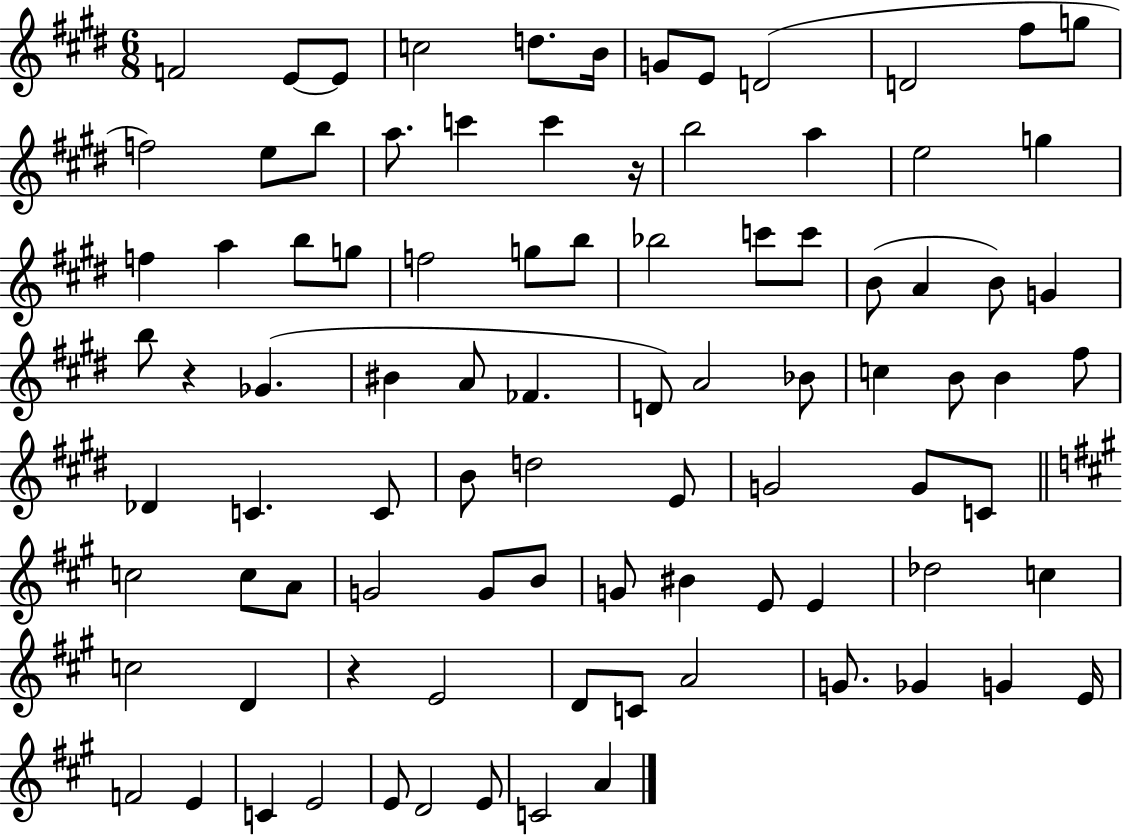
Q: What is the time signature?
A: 6/8